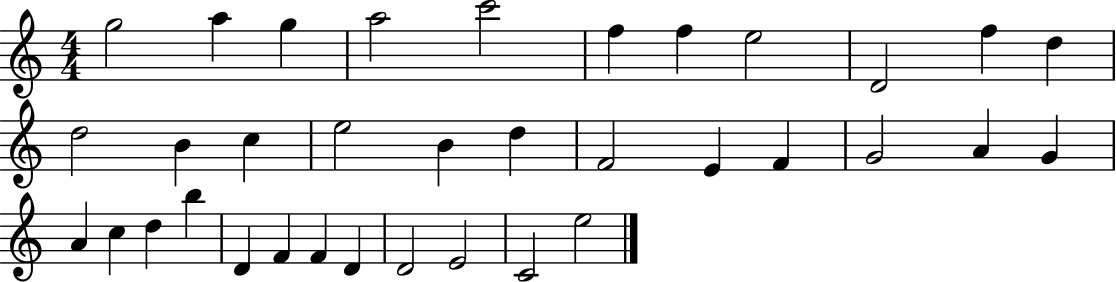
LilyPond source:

{
  \clef treble
  \numericTimeSignature
  \time 4/4
  \key c \major
  g''2 a''4 g''4 | a''2 c'''2 | f''4 f''4 e''2 | d'2 f''4 d''4 | \break d''2 b'4 c''4 | e''2 b'4 d''4 | f'2 e'4 f'4 | g'2 a'4 g'4 | \break a'4 c''4 d''4 b''4 | d'4 f'4 f'4 d'4 | d'2 e'2 | c'2 e''2 | \break \bar "|."
}